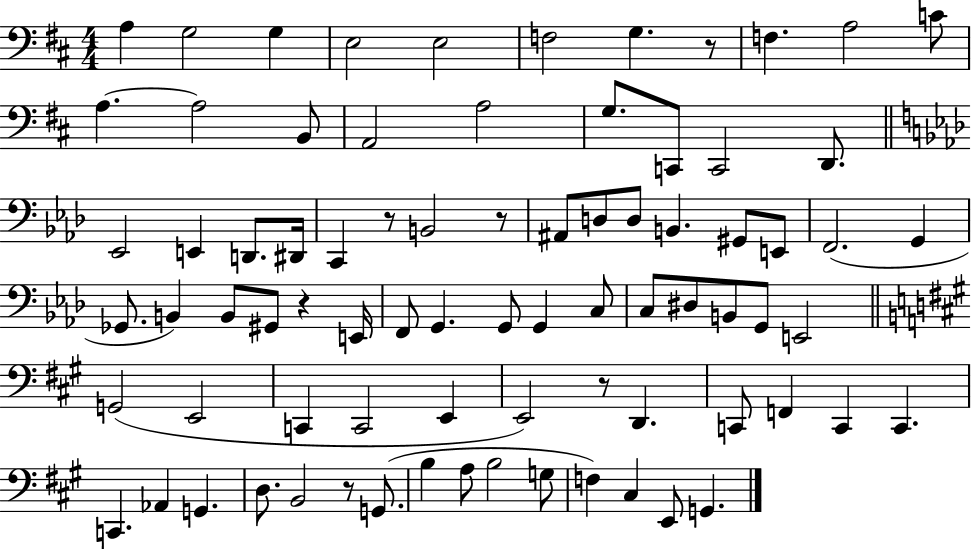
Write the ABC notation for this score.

X:1
T:
M:4/4
L:1/8
K:D clef=bass
A,2 G,4 G,2 | E,4 E,4 | =F,4 G,3 z | =F,3 A,4 =C |
A,3- A,4 B,, | A,,4 A,4 | G,3/2 =C,, =C,,4 D,,3/2 ||
K:Ab clef=bass
E,,4 =E,,2 =D,,3/2 ^D,,/2 | C,,2 z =B,,4 z | ^A,, =D, =D, =B,,3 ^G,, =E,, | (F,,6 G,,2 |
_G,,3/2 =B,,2) =B,, ^G,, z2 =E,,/2 | F,, G,,3 G,, G,,2 C, | C, ^D, =B,, G,, =E,,4 ||
K:A clef=bass
(=G,,4 E,,4 | =C,,2 =C,,4 E,,2 | E,,4) z D,,3 | =C,, =F,,2 =C,,2 =C,,3 |
=C,,3 _A,,2 =G,,3 | D,3/2 B,,4 z (=G,,3/2 | B,2 A, B,4 =G, | =F,2) C,2 E,, =G,,3 |]